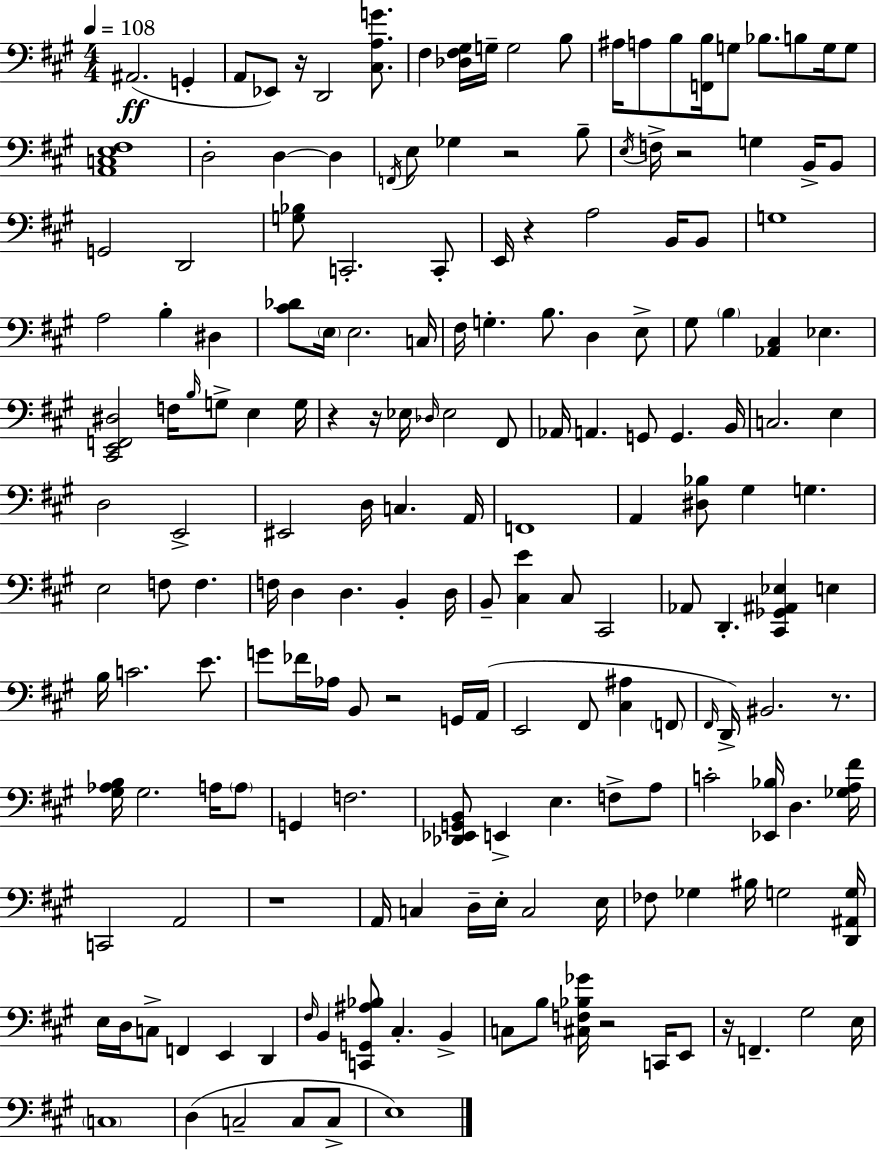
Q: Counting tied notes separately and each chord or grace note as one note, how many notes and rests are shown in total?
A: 183